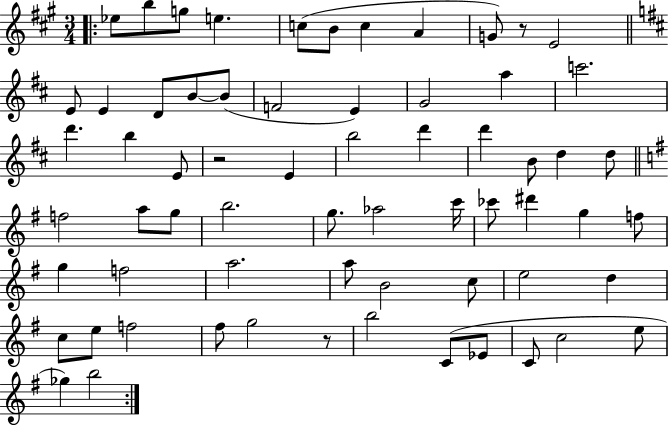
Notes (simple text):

Eb5/e B5/e G5/e E5/q. C5/e B4/e C5/q A4/q G4/e R/e E4/h E4/e E4/q D4/e B4/e B4/e F4/h E4/q G4/h A5/q C6/h. D6/q. B5/q E4/e R/h E4/q B5/h D6/q D6/q B4/e D5/q D5/e F5/h A5/e G5/e B5/h. G5/e. Ab5/h C6/s Cb6/e D#6/q G5/q F5/e G5/q F5/h A5/h. A5/e B4/h C5/e E5/h D5/q C5/e E5/e F5/h F#5/e G5/h R/e B5/h C4/e Eb4/e C4/e C5/h E5/e Gb5/q B5/h